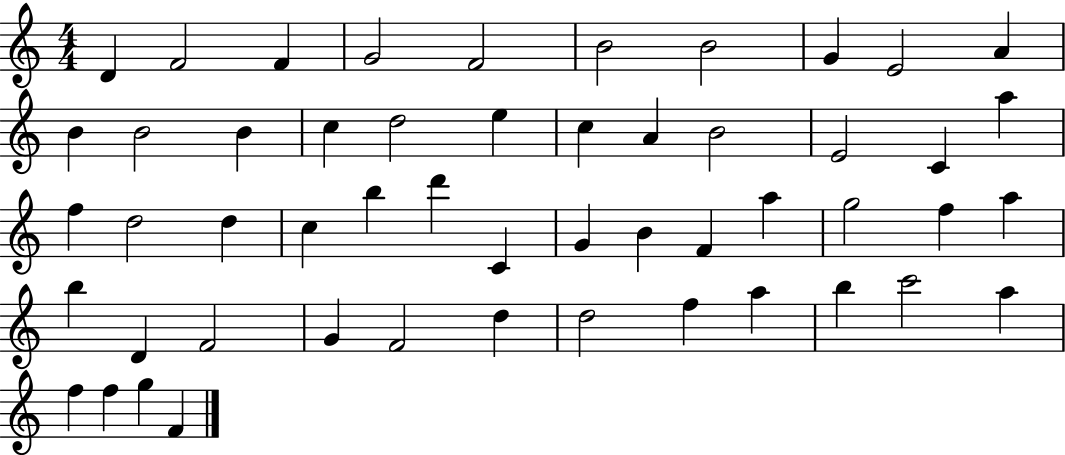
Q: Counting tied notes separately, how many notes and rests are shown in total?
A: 52